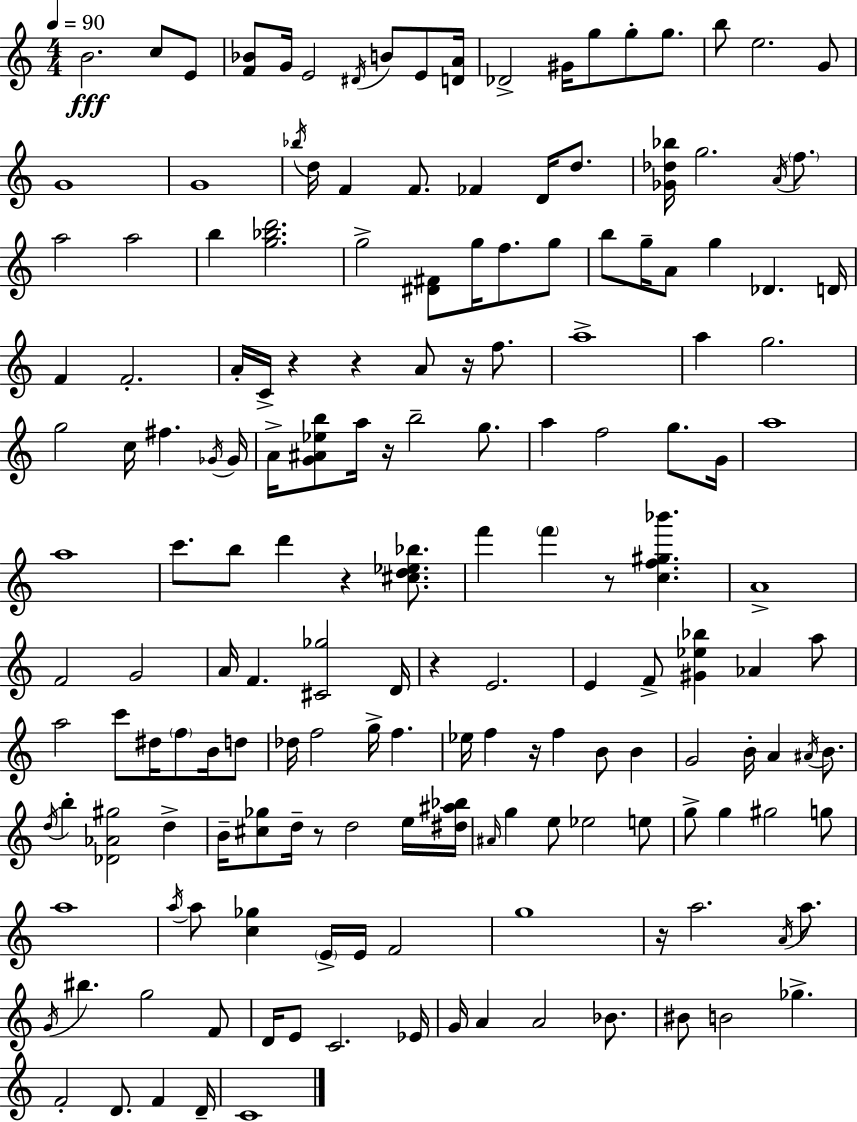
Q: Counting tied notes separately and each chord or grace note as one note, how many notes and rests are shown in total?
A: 171